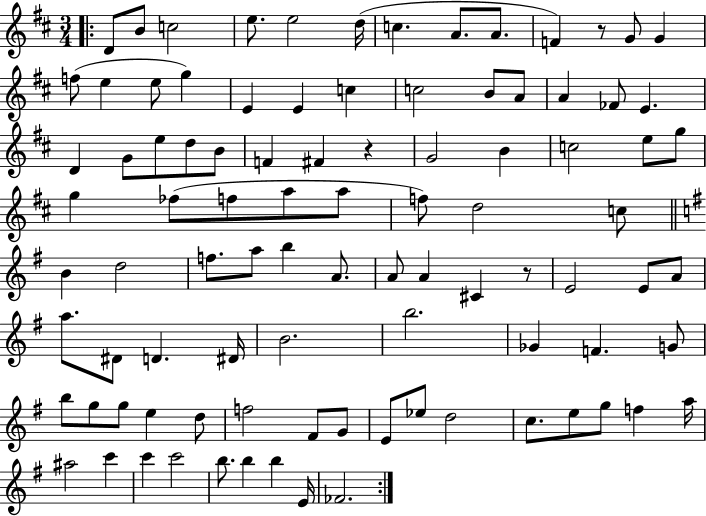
X:1
T:
M:3/4
L:1/8
K:D
|: D B =c4 | e3/2 e4 (d/2 | =c3 A3/2 A3/2 | =F2) z G G2 |
(=f e2 e g2) | E2 E2 =c2 | =c4 B A | A2 _F E3 |
D2 G e d B | =F2 ^F2 z2 | G4 B2 | =c4 e g |
g2 (_f =f a a | =f) d4 =c ||
K:G
B2 d4 | =f3/2 a b2 A3/2 | A A2 ^C2 z | E4 E A |
a3/2 ^D =D3 ^D/2 | B6 | b6 | _G2 =F3 =G |
b g g e2 d | =f4 ^F G | E _e d4 | c3/2 e g =f2 a/2 |
^a4 c'2 | c'2 c'4 | b3/2 b2 b2 E/2 | _F6 :|